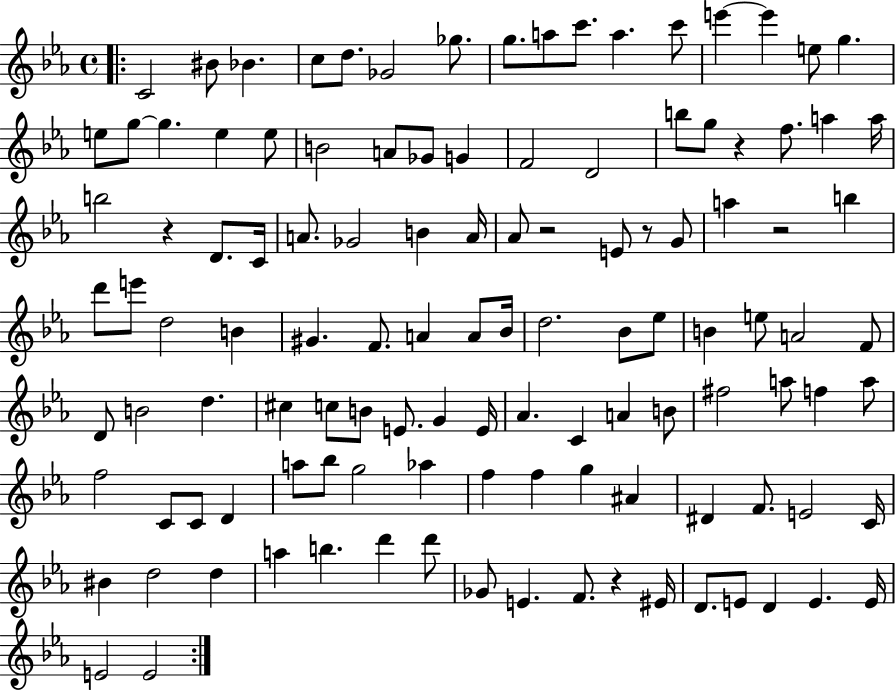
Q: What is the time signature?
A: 4/4